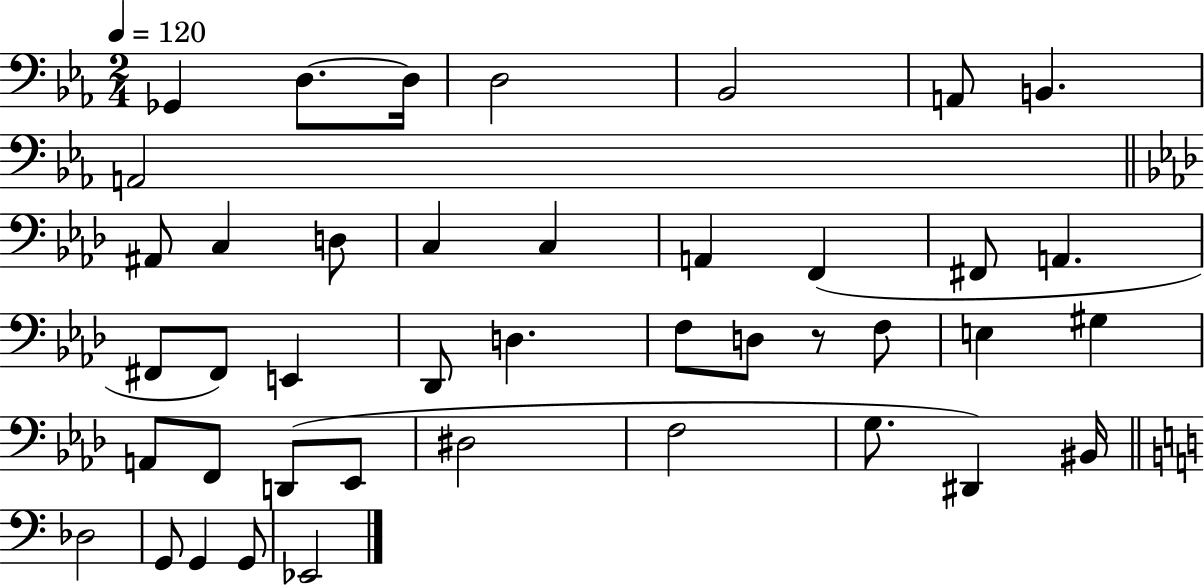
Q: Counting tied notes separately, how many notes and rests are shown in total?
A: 42